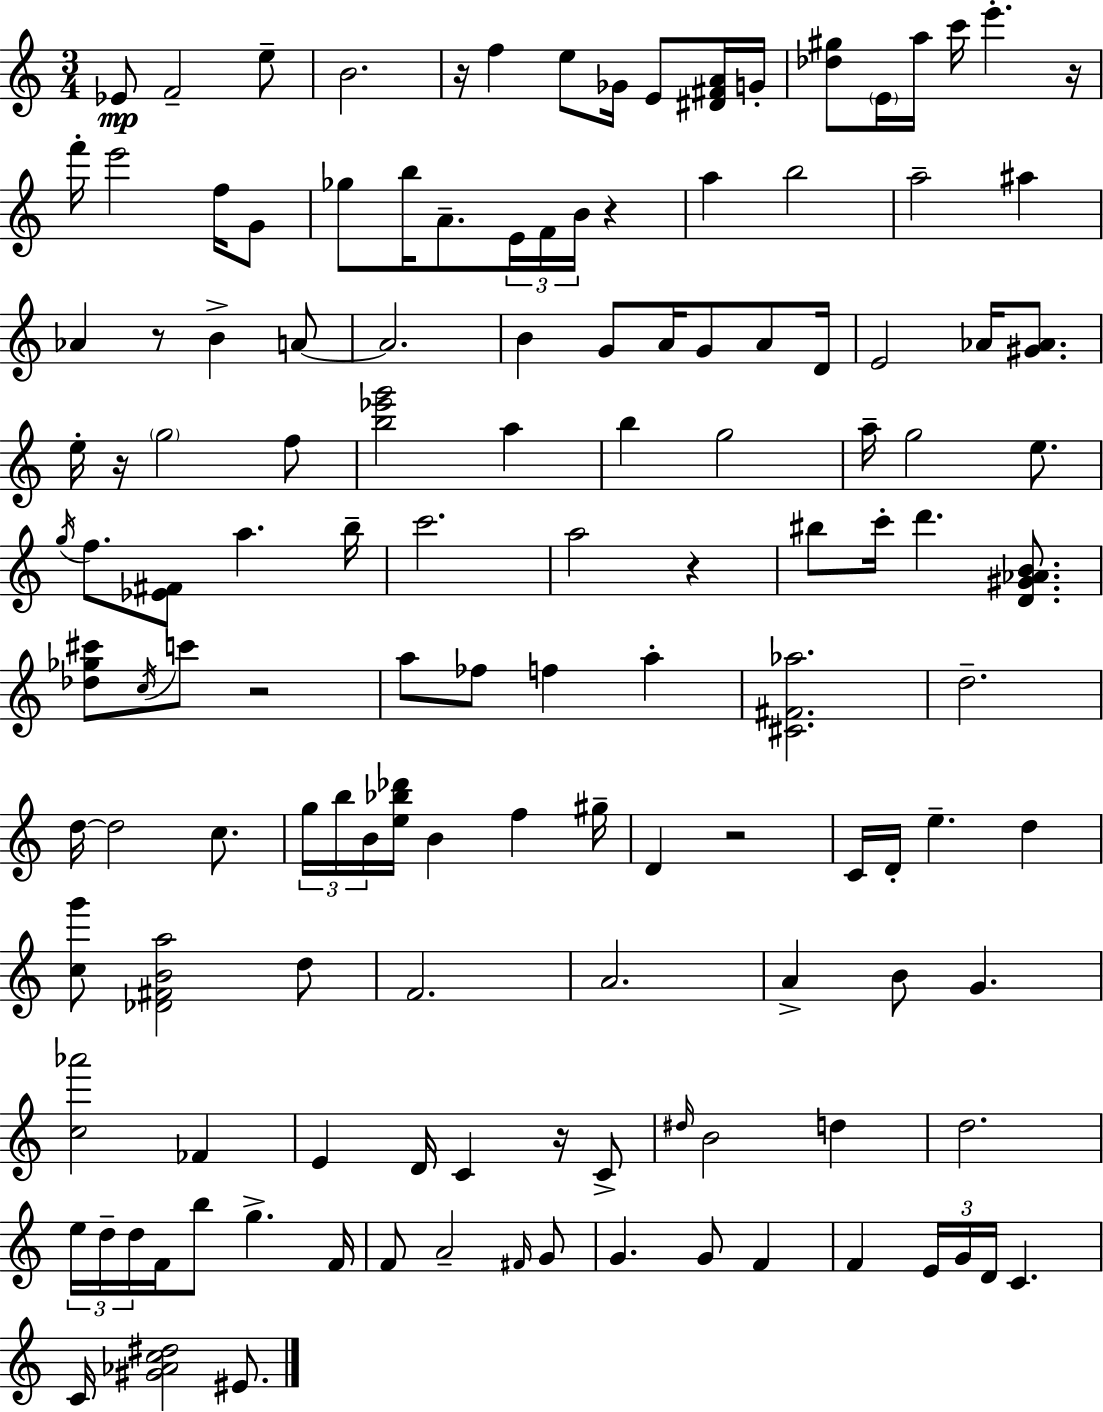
Eb4/e F4/h E5/e B4/h. R/s F5/q E5/e Gb4/s E4/e [D#4,F#4,A4]/s G4/s [Db5,G#5]/e E4/s A5/s C6/s E6/q. R/s F6/s E6/h F5/s G4/e Gb5/e B5/s A4/e. 3(E4/s F4/s B4/s) R/q A5/q B5/h A5/h A#5/q Ab4/q R/e B4/q A4/e A4/h. B4/q G4/e A4/s G4/e A4/e D4/s E4/h Ab4/s [G#4,Ab4]/e. E5/s R/s G5/h F5/e [B5,Eb6,G6]/h A5/q B5/q G5/h A5/s G5/h E5/e. {G5/s} F5/e. [Eb4,F#4]/e A5/q. B5/s C6/h. A5/h R/q B#5/e C6/s D6/q. [D4,G#4,Ab4,B4]/e. [Db5,Gb5,C#6]/e {C5/s} C6/e R/h A5/e Fb5/e F5/q A5/q [C#4,F#4,Ab5]/h. D5/h. D5/s D5/h C5/e. 3(G5/s B5/s B4/s) [E5,Bb5,Db6]/s B4/q F5/q G#5/s D4/q R/h C4/s D4/s E5/q. D5/q [C5,G6]/e [Db4,F#4,B4,A5]/h D5/e F4/h. A4/h. A4/q B4/e G4/q. [C5,Ab6]/h Fb4/q E4/q D4/s C4/q R/s C4/e {D#5/s} B4/h D5/q D5/h. 3(E5/s D5/s D5/s) F4/s B5/e G5/q. F4/s F4/e A4/h {F#4/s} G4/e G4/q. G4/e F4/q F4/q 3(E4/s G4/s D4/s) C4/q. C4/s [G#4,Ab4,C5,D#5]/h E#4/e.